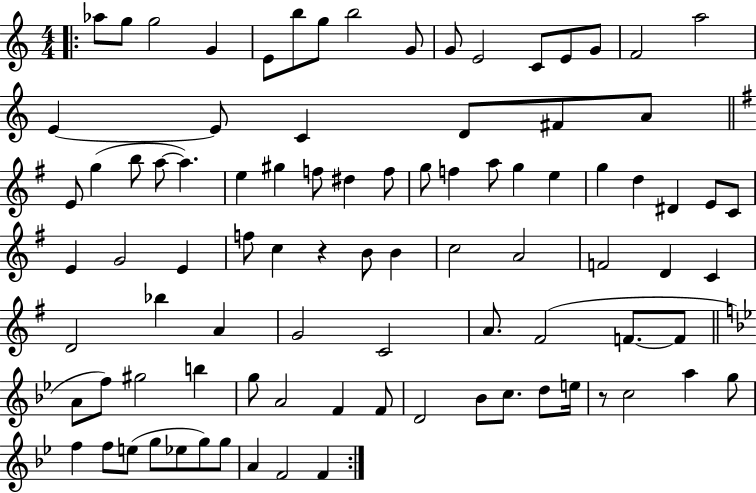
Ab5/e G5/e G5/h G4/q E4/e B5/e G5/e B5/h G4/e G4/e E4/h C4/e E4/e G4/e F4/h A5/h E4/q E4/e C4/q D4/e F#4/e A4/e E4/e G5/q B5/e A5/e A5/q. E5/q G#5/q F5/e D#5/q F5/e G5/e F5/q A5/e G5/q E5/q G5/q D5/q D#4/q E4/e C4/e E4/q G4/h E4/q F5/e C5/q R/q B4/e B4/q C5/h A4/h F4/h D4/q C4/q D4/h Bb5/q A4/q G4/h C4/h A4/e. F#4/h F4/e. F4/e A4/e F5/e G#5/h B5/q G5/e A4/h F4/q F4/e D4/h Bb4/e C5/e. D5/e E5/s R/e C5/h A5/q G5/e F5/q F5/e E5/e G5/e Eb5/e G5/e G5/e A4/q F4/h F4/q